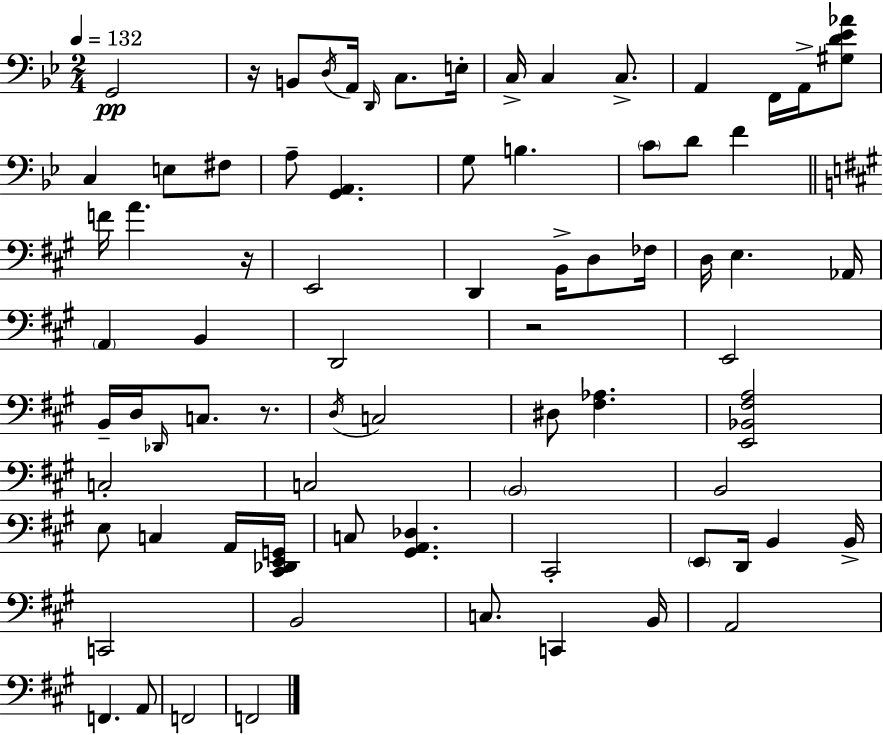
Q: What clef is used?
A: bass